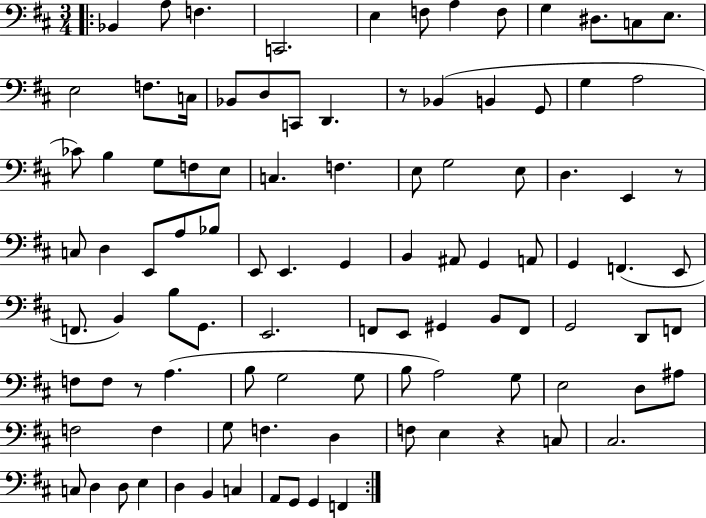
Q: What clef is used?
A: bass